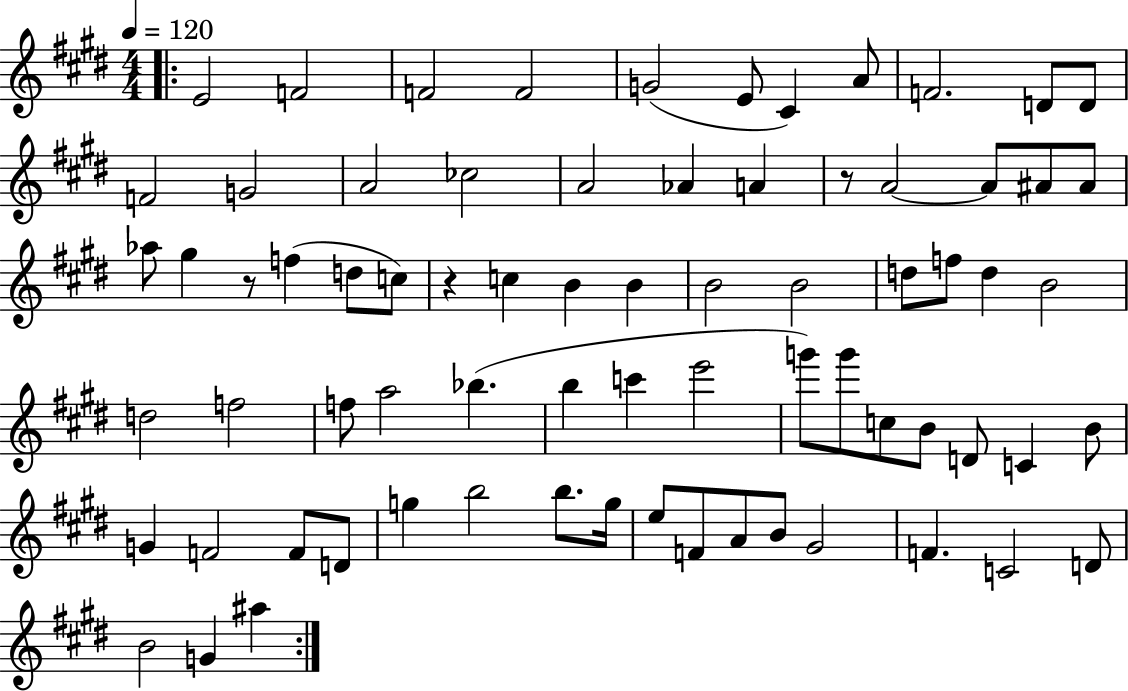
E4/h F4/h F4/h F4/h G4/h E4/e C#4/q A4/e F4/h. D4/e D4/e F4/h G4/h A4/h Cb5/h A4/h Ab4/q A4/q R/e A4/h A4/e A#4/e A#4/e Ab5/e G#5/q R/e F5/q D5/e C5/e R/q C5/q B4/q B4/q B4/h B4/h D5/e F5/e D5/q B4/h D5/h F5/h F5/e A5/h Bb5/q. B5/q C6/q E6/h G6/e G6/e C5/e B4/e D4/e C4/q B4/e G4/q F4/h F4/e D4/e G5/q B5/h B5/e. G5/s E5/e F4/e A4/e B4/e G#4/h F4/q. C4/h D4/e B4/h G4/q A#5/q